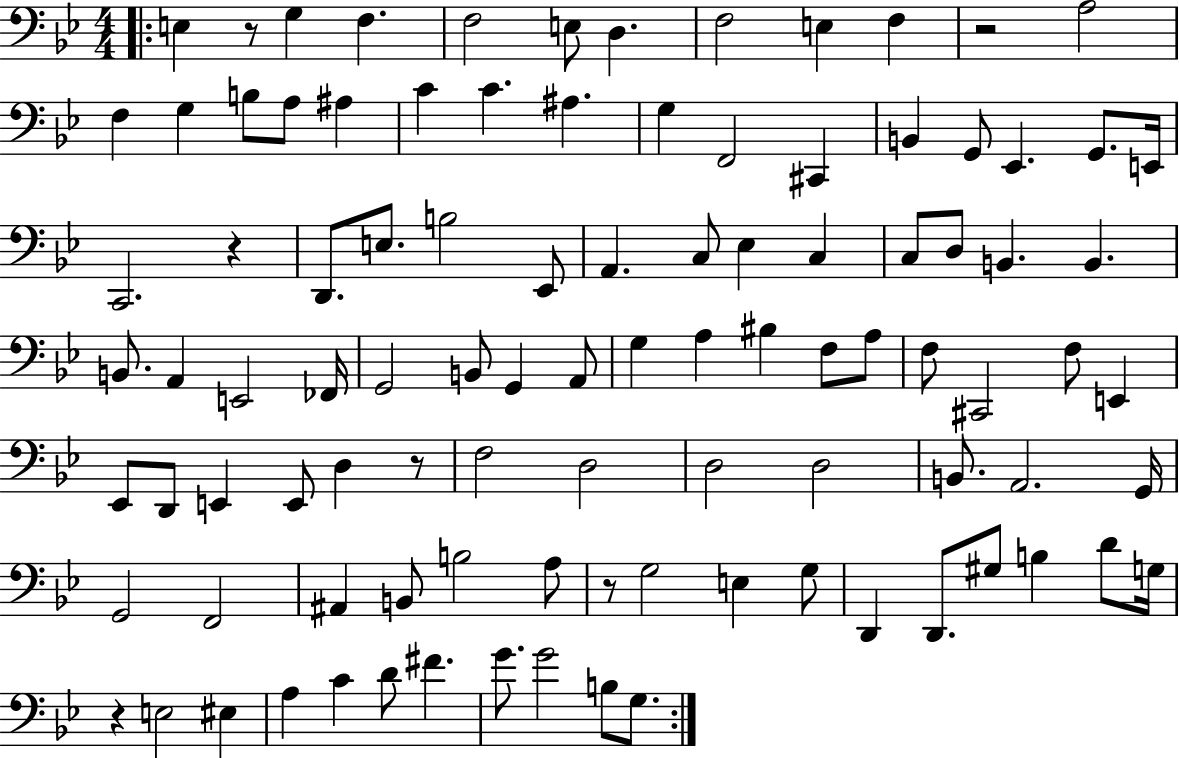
E3/q R/e G3/q F3/q. F3/h E3/e D3/q. F3/h E3/q F3/q R/h A3/h F3/q G3/q B3/e A3/e A#3/q C4/q C4/q. A#3/q. G3/q F2/h C#2/q B2/q G2/e Eb2/q. G2/e. E2/s C2/h. R/q D2/e. E3/e. B3/h Eb2/e A2/q. C3/e Eb3/q C3/q C3/e D3/e B2/q. B2/q. B2/e. A2/q E2/h Fb2/s G2/h B2/e G2/q A2/e G3/q A3/q B#3/q F3/e A3/e F3/e C#2/h F3/e E2/q Eb2/e D2/e E2/q E2/e D3/q R/e F3/h D3/h D3/h D3/h B2/e. A2/h. G2/s G2/h F2/h A#2/q B2/e B3/h A3/e R/e G3/h E3/q G3/e D2/q D2/e. G#3/e B3/q D4/e G3/s R/q E3/h E#3/q A3/q C4/q D4/e F#4/q. G4/e. G4/h B3/e G3/e.